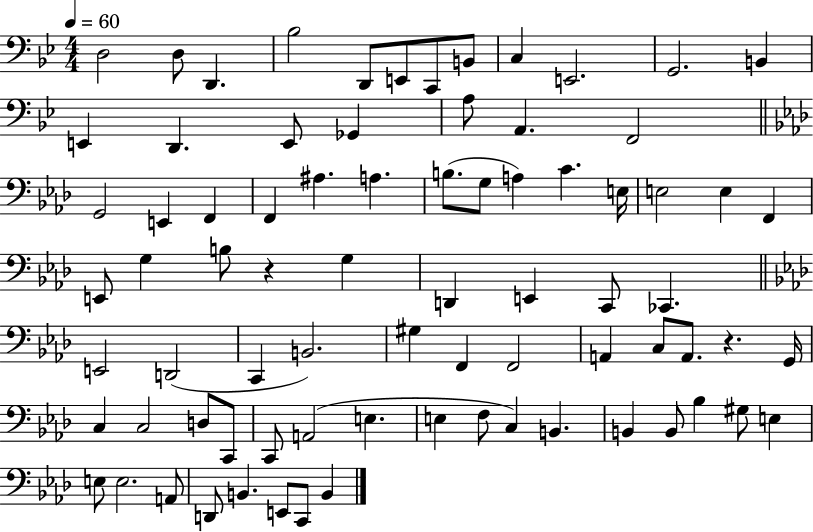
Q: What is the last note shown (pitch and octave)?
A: B2